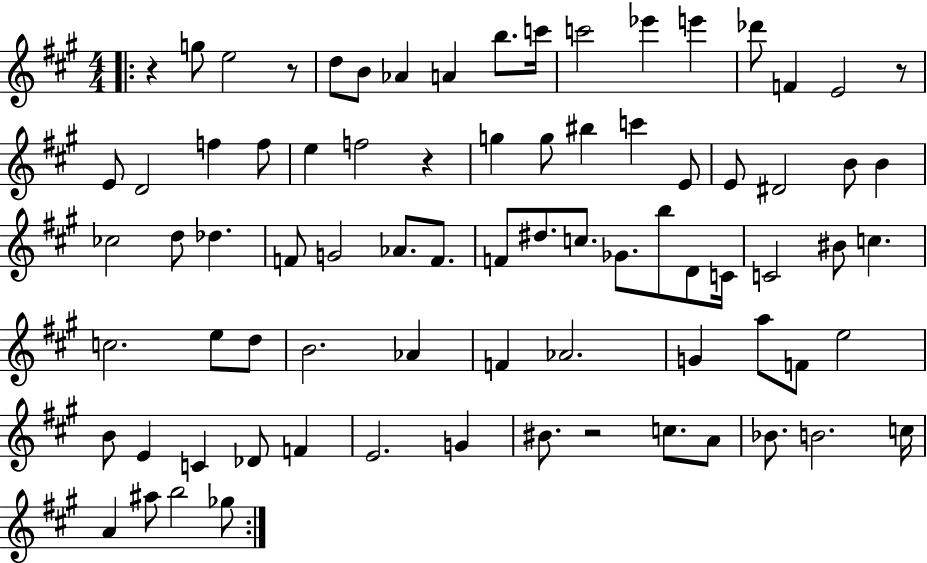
{
  \clef treble
  \numericTimeSignature
  \time 4/4
  \key a \major
  \repeat volta 2 { \bar ".|:" r4 g''8 e''2 r8 | d''8 b'8 aes'4 a'4 b''8. c'''16 | c'''2 ees'''4 e'''4 | des'''8 f'4 e'2 r8 | \break e'8 d'2 f''4 f''8 | e''4 f''2 r4 | g''4 g''8 bis''4 c'''4 e'8 | e'8 dis'2 b'8 b'4 | \break ces''2 d''8 des''4. | f'8 g'2 aes'8. f'8. | f'8 dis''8. c''8. ges'8. b''8 d'8 c'16 | c'2 bis'8 c''4. | \break c''2. e''8 d''8 | b'2. aes'4 | f'4 aes'2. | g'4 a''8 f'8 e''2 | \break b'8 e'4 c'4 des'8 f'4 | e'2. g'4 | bis'8. r2 c''8. a'8 | bes'8. b'2. c''16 | \break a'4 ais''8 b''2 ges''8 | }
}